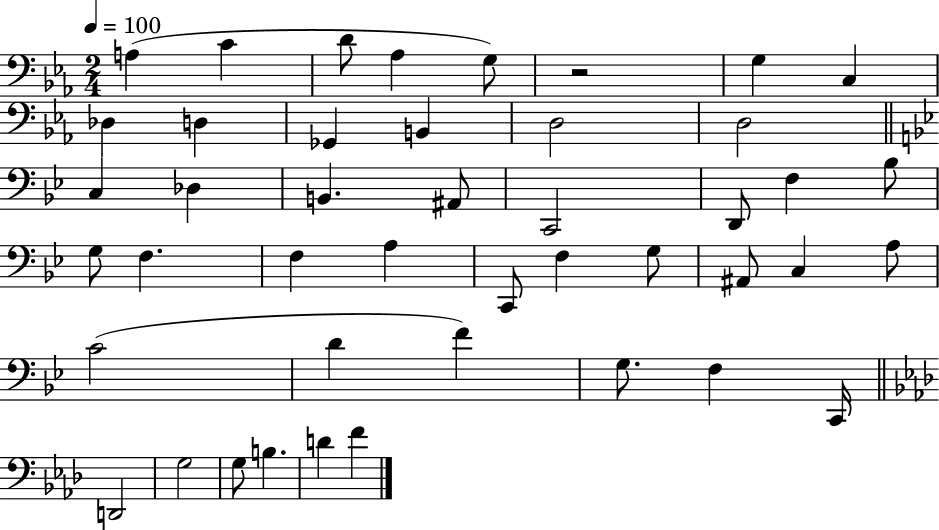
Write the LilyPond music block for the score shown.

{
  \clef bass
  \numericTimeSignature
  \time 2/4
  \key ees \major
  \tempo 4 = 100
  a4( c'4 | d'8 aes4 g8) | r2 | g4 c4 | \break des4 d4 | ges,4 b,4 | d2 | d2 | \break \bar "||" \break \key bes \major c4 des4 | b,4. ais,8 | c,2 | d,8 f4 bes8 | \break g8 f4. | f4 a4 | c,8 f4 g8 | ais,8 c4 a8 | \break c'2( | d'4 f'4) | g8. f4 c,16 | \bar "||" \break \key f \minor d,2 | g2 | g8 b4. | d'4 f'4 | \break \bar "|."
}